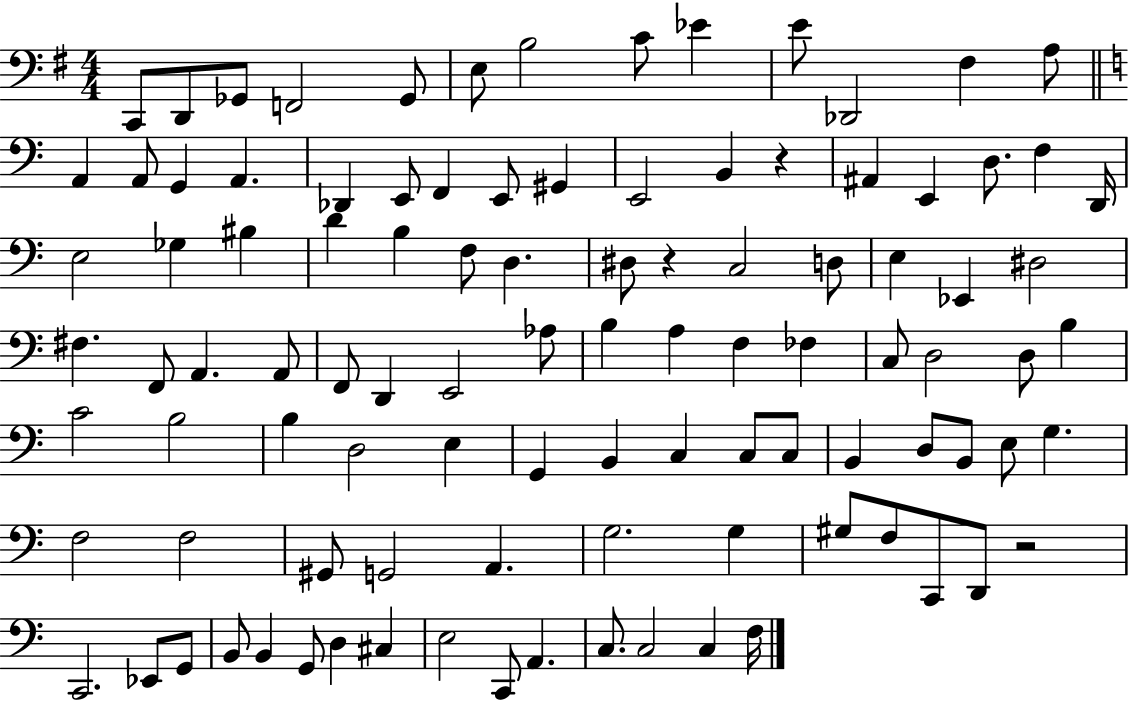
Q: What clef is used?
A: bass